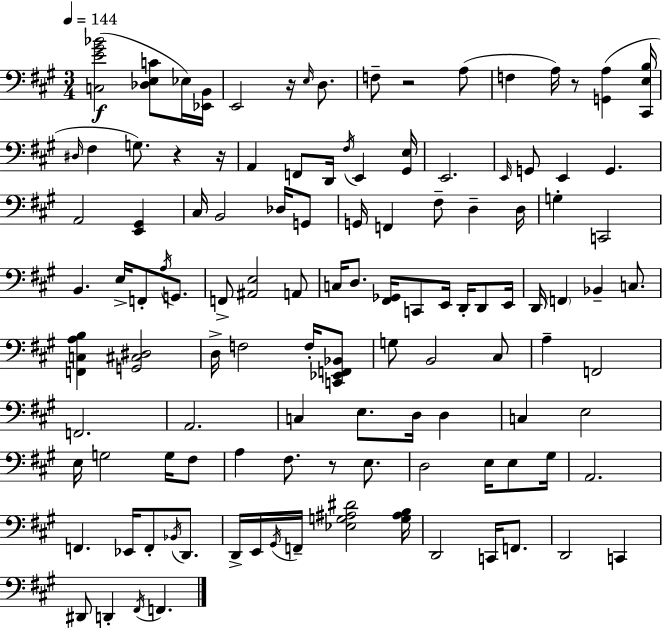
X:1
T:
M:3/4
L:1/8
Q:1/4=144
K:A clef=bass
(!f![=C,EG_B]4 [_D,E,=C] _E,/2) [_E,,=B,,]/2 | E,,4 z/2 {E,/2} D,3/2 | !tenuto!=F, z4 (A, | =F,2 A,/2) z ([=G,,A,]2 [C,,E,B,]/2 |
{^D,/2} F,2 =G,3/2) z2 z/2 | A,,2 =F,, D,,/2 {/^F,/2} E,,2 [G,,E,]/2 | E,,6 | {E,,/2} =G,, E,,2 =G,,3 |
A,,4 [E,,G,,]2 | C,/2 B,,4 _D,/2 =G,, | =G,,/2 =F,,2 !tenuto!^F, !tenuto!D,2 D,/2 | .=G,2 =C,,4 |
B,,3 !accent!E,/2 .=F,, {/A,/2} =G,,3/2 | !accent!=F,, [^A,,E,]4 =A,, | =C,/2 D,3/2 [F,,_G,,]/2 =C,, E,,/2 .D,,/2 D,, E,,/2 | D,,/2 =F,,2 !tenuto!_B,,2 =C,3/2 |
[=F,,=C,A,B,]2 [=G,,^C,^D,]4 | !accent!D,/2 =F,4 .=F,/2 [=C,,_E,,=F,,_B,,] | =G, B,,4 C, | !tenuto!A,2 =F,,4 |
=F,,6 | A,,6 | =C,2 E,3/2 D,/2 D,2 | =C,2 E,4 |
E,/2 =G,4 =G,/2 F, | A,2 F,3/2 z E,3/2 | D,4 E,/2 E, G,/2 | A,,6 |
=F,,3 _E,,/2 .=F,, {/_B,,/2} D,,3/2 | !accent!D,,/2 E,,/2 {/G,,/2} !tenuto!=F,,/2 [_E,=G,^A,^D]4 [=G,^A,B,]/2 | D,,4 =C,,/2 =F,,3/2 | D,,4 =C,,2 |
^D,, .=D,,2 {/F,,/2} =F,,3 |]